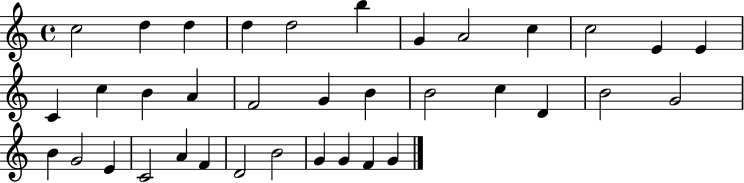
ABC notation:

X:1
T:
M:C
L:1/8
K:C
c4 d2 d2 | d2 d4 b2 | G2 A4 c2 | c4 E2 E2 |
C2 c2 B2 A2 | F4 G2 B2 | B4 c2 D2 | B4 G4 |
B2 G4 E2 | C4 A2 F2 | D4 B4 | G2 G2 F2 G2 |]